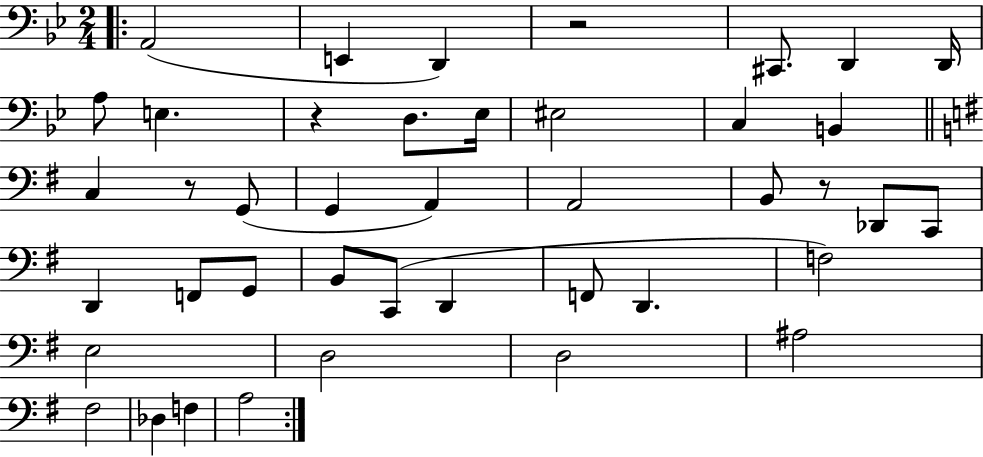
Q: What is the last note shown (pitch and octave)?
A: A3